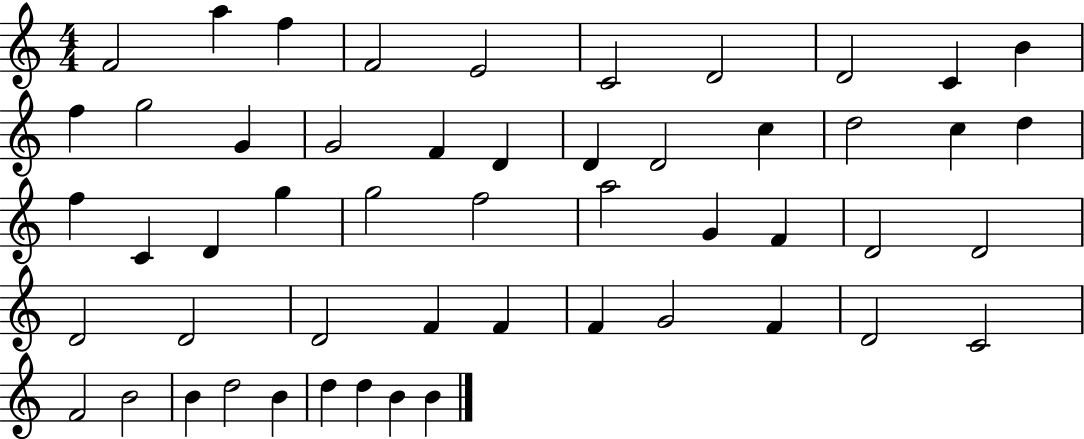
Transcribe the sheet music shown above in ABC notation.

X:1
T:
M:4/4
L:1/8
K:C
F4 a2 f2 | F4 E4 | C4 D4 | D4 C2 B2 |
f2 g4 G2 | G4 F2 D2 | D2 D4 c2 | d4 c2 d2 |
f2 C2 D2 g2 | g4 f4 | a4 G2 F2 | D4 D4 |
D4 D4 | D4 F2 F2 | F2 G4 F2 | D4 C4 |
F4 B4 | B2 d4 B2 | d2 d2 B2 B2 |]